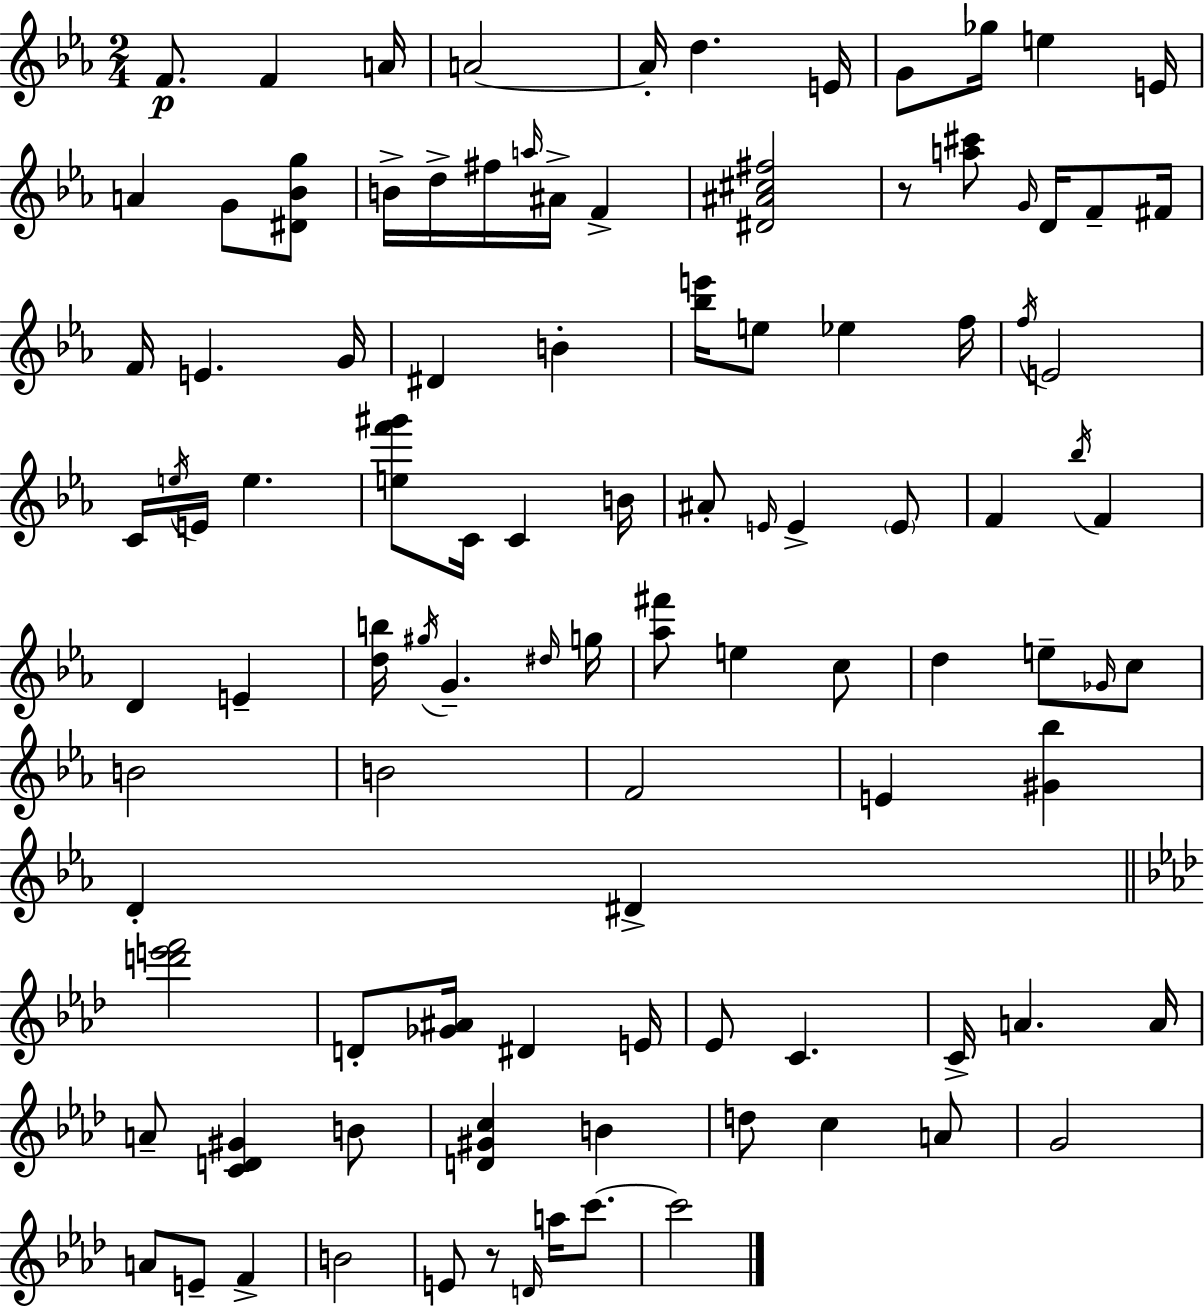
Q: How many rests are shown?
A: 2